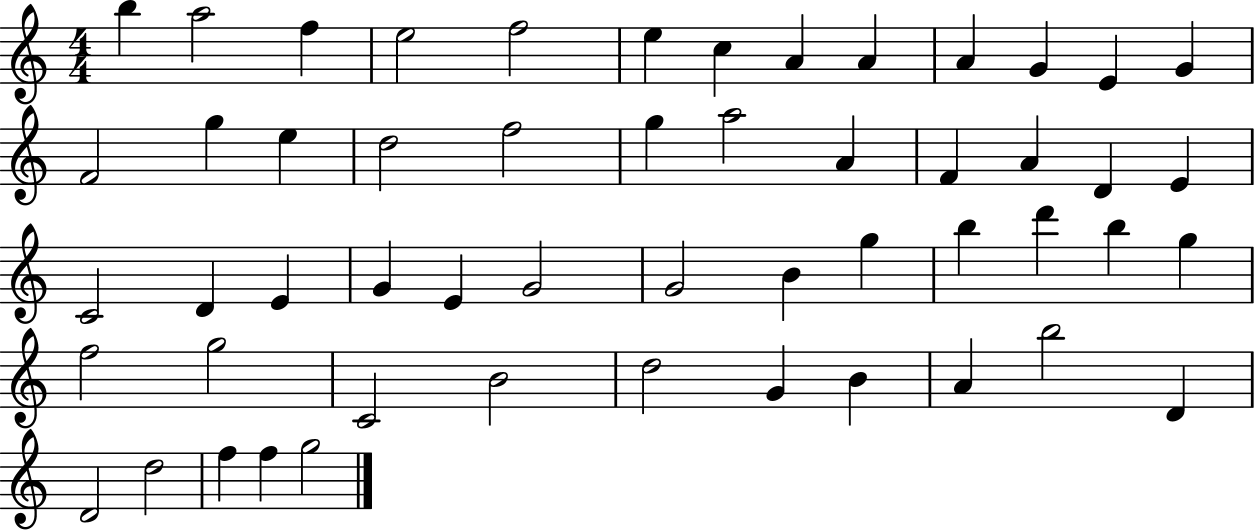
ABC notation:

X:1
T:
M:4/4
L:1/8
K:C
b2 a4 f2 | e4 f4 | e2 c2 A2 A2 | A2 G2 E2 G2 |
F4 g2 e2 | d4 f4 | g2 a4 A2 | F2 A2 D2 E2 |
C4 D2 E2 | G2 E2 G4 | G4 B2 g2 | b2 d'2 b2 g2 |
f4 g4 | C4 B4 | d4 G2 B2 | A2 b4 D2 |
D4 d4 | f2 f2 g4 |]